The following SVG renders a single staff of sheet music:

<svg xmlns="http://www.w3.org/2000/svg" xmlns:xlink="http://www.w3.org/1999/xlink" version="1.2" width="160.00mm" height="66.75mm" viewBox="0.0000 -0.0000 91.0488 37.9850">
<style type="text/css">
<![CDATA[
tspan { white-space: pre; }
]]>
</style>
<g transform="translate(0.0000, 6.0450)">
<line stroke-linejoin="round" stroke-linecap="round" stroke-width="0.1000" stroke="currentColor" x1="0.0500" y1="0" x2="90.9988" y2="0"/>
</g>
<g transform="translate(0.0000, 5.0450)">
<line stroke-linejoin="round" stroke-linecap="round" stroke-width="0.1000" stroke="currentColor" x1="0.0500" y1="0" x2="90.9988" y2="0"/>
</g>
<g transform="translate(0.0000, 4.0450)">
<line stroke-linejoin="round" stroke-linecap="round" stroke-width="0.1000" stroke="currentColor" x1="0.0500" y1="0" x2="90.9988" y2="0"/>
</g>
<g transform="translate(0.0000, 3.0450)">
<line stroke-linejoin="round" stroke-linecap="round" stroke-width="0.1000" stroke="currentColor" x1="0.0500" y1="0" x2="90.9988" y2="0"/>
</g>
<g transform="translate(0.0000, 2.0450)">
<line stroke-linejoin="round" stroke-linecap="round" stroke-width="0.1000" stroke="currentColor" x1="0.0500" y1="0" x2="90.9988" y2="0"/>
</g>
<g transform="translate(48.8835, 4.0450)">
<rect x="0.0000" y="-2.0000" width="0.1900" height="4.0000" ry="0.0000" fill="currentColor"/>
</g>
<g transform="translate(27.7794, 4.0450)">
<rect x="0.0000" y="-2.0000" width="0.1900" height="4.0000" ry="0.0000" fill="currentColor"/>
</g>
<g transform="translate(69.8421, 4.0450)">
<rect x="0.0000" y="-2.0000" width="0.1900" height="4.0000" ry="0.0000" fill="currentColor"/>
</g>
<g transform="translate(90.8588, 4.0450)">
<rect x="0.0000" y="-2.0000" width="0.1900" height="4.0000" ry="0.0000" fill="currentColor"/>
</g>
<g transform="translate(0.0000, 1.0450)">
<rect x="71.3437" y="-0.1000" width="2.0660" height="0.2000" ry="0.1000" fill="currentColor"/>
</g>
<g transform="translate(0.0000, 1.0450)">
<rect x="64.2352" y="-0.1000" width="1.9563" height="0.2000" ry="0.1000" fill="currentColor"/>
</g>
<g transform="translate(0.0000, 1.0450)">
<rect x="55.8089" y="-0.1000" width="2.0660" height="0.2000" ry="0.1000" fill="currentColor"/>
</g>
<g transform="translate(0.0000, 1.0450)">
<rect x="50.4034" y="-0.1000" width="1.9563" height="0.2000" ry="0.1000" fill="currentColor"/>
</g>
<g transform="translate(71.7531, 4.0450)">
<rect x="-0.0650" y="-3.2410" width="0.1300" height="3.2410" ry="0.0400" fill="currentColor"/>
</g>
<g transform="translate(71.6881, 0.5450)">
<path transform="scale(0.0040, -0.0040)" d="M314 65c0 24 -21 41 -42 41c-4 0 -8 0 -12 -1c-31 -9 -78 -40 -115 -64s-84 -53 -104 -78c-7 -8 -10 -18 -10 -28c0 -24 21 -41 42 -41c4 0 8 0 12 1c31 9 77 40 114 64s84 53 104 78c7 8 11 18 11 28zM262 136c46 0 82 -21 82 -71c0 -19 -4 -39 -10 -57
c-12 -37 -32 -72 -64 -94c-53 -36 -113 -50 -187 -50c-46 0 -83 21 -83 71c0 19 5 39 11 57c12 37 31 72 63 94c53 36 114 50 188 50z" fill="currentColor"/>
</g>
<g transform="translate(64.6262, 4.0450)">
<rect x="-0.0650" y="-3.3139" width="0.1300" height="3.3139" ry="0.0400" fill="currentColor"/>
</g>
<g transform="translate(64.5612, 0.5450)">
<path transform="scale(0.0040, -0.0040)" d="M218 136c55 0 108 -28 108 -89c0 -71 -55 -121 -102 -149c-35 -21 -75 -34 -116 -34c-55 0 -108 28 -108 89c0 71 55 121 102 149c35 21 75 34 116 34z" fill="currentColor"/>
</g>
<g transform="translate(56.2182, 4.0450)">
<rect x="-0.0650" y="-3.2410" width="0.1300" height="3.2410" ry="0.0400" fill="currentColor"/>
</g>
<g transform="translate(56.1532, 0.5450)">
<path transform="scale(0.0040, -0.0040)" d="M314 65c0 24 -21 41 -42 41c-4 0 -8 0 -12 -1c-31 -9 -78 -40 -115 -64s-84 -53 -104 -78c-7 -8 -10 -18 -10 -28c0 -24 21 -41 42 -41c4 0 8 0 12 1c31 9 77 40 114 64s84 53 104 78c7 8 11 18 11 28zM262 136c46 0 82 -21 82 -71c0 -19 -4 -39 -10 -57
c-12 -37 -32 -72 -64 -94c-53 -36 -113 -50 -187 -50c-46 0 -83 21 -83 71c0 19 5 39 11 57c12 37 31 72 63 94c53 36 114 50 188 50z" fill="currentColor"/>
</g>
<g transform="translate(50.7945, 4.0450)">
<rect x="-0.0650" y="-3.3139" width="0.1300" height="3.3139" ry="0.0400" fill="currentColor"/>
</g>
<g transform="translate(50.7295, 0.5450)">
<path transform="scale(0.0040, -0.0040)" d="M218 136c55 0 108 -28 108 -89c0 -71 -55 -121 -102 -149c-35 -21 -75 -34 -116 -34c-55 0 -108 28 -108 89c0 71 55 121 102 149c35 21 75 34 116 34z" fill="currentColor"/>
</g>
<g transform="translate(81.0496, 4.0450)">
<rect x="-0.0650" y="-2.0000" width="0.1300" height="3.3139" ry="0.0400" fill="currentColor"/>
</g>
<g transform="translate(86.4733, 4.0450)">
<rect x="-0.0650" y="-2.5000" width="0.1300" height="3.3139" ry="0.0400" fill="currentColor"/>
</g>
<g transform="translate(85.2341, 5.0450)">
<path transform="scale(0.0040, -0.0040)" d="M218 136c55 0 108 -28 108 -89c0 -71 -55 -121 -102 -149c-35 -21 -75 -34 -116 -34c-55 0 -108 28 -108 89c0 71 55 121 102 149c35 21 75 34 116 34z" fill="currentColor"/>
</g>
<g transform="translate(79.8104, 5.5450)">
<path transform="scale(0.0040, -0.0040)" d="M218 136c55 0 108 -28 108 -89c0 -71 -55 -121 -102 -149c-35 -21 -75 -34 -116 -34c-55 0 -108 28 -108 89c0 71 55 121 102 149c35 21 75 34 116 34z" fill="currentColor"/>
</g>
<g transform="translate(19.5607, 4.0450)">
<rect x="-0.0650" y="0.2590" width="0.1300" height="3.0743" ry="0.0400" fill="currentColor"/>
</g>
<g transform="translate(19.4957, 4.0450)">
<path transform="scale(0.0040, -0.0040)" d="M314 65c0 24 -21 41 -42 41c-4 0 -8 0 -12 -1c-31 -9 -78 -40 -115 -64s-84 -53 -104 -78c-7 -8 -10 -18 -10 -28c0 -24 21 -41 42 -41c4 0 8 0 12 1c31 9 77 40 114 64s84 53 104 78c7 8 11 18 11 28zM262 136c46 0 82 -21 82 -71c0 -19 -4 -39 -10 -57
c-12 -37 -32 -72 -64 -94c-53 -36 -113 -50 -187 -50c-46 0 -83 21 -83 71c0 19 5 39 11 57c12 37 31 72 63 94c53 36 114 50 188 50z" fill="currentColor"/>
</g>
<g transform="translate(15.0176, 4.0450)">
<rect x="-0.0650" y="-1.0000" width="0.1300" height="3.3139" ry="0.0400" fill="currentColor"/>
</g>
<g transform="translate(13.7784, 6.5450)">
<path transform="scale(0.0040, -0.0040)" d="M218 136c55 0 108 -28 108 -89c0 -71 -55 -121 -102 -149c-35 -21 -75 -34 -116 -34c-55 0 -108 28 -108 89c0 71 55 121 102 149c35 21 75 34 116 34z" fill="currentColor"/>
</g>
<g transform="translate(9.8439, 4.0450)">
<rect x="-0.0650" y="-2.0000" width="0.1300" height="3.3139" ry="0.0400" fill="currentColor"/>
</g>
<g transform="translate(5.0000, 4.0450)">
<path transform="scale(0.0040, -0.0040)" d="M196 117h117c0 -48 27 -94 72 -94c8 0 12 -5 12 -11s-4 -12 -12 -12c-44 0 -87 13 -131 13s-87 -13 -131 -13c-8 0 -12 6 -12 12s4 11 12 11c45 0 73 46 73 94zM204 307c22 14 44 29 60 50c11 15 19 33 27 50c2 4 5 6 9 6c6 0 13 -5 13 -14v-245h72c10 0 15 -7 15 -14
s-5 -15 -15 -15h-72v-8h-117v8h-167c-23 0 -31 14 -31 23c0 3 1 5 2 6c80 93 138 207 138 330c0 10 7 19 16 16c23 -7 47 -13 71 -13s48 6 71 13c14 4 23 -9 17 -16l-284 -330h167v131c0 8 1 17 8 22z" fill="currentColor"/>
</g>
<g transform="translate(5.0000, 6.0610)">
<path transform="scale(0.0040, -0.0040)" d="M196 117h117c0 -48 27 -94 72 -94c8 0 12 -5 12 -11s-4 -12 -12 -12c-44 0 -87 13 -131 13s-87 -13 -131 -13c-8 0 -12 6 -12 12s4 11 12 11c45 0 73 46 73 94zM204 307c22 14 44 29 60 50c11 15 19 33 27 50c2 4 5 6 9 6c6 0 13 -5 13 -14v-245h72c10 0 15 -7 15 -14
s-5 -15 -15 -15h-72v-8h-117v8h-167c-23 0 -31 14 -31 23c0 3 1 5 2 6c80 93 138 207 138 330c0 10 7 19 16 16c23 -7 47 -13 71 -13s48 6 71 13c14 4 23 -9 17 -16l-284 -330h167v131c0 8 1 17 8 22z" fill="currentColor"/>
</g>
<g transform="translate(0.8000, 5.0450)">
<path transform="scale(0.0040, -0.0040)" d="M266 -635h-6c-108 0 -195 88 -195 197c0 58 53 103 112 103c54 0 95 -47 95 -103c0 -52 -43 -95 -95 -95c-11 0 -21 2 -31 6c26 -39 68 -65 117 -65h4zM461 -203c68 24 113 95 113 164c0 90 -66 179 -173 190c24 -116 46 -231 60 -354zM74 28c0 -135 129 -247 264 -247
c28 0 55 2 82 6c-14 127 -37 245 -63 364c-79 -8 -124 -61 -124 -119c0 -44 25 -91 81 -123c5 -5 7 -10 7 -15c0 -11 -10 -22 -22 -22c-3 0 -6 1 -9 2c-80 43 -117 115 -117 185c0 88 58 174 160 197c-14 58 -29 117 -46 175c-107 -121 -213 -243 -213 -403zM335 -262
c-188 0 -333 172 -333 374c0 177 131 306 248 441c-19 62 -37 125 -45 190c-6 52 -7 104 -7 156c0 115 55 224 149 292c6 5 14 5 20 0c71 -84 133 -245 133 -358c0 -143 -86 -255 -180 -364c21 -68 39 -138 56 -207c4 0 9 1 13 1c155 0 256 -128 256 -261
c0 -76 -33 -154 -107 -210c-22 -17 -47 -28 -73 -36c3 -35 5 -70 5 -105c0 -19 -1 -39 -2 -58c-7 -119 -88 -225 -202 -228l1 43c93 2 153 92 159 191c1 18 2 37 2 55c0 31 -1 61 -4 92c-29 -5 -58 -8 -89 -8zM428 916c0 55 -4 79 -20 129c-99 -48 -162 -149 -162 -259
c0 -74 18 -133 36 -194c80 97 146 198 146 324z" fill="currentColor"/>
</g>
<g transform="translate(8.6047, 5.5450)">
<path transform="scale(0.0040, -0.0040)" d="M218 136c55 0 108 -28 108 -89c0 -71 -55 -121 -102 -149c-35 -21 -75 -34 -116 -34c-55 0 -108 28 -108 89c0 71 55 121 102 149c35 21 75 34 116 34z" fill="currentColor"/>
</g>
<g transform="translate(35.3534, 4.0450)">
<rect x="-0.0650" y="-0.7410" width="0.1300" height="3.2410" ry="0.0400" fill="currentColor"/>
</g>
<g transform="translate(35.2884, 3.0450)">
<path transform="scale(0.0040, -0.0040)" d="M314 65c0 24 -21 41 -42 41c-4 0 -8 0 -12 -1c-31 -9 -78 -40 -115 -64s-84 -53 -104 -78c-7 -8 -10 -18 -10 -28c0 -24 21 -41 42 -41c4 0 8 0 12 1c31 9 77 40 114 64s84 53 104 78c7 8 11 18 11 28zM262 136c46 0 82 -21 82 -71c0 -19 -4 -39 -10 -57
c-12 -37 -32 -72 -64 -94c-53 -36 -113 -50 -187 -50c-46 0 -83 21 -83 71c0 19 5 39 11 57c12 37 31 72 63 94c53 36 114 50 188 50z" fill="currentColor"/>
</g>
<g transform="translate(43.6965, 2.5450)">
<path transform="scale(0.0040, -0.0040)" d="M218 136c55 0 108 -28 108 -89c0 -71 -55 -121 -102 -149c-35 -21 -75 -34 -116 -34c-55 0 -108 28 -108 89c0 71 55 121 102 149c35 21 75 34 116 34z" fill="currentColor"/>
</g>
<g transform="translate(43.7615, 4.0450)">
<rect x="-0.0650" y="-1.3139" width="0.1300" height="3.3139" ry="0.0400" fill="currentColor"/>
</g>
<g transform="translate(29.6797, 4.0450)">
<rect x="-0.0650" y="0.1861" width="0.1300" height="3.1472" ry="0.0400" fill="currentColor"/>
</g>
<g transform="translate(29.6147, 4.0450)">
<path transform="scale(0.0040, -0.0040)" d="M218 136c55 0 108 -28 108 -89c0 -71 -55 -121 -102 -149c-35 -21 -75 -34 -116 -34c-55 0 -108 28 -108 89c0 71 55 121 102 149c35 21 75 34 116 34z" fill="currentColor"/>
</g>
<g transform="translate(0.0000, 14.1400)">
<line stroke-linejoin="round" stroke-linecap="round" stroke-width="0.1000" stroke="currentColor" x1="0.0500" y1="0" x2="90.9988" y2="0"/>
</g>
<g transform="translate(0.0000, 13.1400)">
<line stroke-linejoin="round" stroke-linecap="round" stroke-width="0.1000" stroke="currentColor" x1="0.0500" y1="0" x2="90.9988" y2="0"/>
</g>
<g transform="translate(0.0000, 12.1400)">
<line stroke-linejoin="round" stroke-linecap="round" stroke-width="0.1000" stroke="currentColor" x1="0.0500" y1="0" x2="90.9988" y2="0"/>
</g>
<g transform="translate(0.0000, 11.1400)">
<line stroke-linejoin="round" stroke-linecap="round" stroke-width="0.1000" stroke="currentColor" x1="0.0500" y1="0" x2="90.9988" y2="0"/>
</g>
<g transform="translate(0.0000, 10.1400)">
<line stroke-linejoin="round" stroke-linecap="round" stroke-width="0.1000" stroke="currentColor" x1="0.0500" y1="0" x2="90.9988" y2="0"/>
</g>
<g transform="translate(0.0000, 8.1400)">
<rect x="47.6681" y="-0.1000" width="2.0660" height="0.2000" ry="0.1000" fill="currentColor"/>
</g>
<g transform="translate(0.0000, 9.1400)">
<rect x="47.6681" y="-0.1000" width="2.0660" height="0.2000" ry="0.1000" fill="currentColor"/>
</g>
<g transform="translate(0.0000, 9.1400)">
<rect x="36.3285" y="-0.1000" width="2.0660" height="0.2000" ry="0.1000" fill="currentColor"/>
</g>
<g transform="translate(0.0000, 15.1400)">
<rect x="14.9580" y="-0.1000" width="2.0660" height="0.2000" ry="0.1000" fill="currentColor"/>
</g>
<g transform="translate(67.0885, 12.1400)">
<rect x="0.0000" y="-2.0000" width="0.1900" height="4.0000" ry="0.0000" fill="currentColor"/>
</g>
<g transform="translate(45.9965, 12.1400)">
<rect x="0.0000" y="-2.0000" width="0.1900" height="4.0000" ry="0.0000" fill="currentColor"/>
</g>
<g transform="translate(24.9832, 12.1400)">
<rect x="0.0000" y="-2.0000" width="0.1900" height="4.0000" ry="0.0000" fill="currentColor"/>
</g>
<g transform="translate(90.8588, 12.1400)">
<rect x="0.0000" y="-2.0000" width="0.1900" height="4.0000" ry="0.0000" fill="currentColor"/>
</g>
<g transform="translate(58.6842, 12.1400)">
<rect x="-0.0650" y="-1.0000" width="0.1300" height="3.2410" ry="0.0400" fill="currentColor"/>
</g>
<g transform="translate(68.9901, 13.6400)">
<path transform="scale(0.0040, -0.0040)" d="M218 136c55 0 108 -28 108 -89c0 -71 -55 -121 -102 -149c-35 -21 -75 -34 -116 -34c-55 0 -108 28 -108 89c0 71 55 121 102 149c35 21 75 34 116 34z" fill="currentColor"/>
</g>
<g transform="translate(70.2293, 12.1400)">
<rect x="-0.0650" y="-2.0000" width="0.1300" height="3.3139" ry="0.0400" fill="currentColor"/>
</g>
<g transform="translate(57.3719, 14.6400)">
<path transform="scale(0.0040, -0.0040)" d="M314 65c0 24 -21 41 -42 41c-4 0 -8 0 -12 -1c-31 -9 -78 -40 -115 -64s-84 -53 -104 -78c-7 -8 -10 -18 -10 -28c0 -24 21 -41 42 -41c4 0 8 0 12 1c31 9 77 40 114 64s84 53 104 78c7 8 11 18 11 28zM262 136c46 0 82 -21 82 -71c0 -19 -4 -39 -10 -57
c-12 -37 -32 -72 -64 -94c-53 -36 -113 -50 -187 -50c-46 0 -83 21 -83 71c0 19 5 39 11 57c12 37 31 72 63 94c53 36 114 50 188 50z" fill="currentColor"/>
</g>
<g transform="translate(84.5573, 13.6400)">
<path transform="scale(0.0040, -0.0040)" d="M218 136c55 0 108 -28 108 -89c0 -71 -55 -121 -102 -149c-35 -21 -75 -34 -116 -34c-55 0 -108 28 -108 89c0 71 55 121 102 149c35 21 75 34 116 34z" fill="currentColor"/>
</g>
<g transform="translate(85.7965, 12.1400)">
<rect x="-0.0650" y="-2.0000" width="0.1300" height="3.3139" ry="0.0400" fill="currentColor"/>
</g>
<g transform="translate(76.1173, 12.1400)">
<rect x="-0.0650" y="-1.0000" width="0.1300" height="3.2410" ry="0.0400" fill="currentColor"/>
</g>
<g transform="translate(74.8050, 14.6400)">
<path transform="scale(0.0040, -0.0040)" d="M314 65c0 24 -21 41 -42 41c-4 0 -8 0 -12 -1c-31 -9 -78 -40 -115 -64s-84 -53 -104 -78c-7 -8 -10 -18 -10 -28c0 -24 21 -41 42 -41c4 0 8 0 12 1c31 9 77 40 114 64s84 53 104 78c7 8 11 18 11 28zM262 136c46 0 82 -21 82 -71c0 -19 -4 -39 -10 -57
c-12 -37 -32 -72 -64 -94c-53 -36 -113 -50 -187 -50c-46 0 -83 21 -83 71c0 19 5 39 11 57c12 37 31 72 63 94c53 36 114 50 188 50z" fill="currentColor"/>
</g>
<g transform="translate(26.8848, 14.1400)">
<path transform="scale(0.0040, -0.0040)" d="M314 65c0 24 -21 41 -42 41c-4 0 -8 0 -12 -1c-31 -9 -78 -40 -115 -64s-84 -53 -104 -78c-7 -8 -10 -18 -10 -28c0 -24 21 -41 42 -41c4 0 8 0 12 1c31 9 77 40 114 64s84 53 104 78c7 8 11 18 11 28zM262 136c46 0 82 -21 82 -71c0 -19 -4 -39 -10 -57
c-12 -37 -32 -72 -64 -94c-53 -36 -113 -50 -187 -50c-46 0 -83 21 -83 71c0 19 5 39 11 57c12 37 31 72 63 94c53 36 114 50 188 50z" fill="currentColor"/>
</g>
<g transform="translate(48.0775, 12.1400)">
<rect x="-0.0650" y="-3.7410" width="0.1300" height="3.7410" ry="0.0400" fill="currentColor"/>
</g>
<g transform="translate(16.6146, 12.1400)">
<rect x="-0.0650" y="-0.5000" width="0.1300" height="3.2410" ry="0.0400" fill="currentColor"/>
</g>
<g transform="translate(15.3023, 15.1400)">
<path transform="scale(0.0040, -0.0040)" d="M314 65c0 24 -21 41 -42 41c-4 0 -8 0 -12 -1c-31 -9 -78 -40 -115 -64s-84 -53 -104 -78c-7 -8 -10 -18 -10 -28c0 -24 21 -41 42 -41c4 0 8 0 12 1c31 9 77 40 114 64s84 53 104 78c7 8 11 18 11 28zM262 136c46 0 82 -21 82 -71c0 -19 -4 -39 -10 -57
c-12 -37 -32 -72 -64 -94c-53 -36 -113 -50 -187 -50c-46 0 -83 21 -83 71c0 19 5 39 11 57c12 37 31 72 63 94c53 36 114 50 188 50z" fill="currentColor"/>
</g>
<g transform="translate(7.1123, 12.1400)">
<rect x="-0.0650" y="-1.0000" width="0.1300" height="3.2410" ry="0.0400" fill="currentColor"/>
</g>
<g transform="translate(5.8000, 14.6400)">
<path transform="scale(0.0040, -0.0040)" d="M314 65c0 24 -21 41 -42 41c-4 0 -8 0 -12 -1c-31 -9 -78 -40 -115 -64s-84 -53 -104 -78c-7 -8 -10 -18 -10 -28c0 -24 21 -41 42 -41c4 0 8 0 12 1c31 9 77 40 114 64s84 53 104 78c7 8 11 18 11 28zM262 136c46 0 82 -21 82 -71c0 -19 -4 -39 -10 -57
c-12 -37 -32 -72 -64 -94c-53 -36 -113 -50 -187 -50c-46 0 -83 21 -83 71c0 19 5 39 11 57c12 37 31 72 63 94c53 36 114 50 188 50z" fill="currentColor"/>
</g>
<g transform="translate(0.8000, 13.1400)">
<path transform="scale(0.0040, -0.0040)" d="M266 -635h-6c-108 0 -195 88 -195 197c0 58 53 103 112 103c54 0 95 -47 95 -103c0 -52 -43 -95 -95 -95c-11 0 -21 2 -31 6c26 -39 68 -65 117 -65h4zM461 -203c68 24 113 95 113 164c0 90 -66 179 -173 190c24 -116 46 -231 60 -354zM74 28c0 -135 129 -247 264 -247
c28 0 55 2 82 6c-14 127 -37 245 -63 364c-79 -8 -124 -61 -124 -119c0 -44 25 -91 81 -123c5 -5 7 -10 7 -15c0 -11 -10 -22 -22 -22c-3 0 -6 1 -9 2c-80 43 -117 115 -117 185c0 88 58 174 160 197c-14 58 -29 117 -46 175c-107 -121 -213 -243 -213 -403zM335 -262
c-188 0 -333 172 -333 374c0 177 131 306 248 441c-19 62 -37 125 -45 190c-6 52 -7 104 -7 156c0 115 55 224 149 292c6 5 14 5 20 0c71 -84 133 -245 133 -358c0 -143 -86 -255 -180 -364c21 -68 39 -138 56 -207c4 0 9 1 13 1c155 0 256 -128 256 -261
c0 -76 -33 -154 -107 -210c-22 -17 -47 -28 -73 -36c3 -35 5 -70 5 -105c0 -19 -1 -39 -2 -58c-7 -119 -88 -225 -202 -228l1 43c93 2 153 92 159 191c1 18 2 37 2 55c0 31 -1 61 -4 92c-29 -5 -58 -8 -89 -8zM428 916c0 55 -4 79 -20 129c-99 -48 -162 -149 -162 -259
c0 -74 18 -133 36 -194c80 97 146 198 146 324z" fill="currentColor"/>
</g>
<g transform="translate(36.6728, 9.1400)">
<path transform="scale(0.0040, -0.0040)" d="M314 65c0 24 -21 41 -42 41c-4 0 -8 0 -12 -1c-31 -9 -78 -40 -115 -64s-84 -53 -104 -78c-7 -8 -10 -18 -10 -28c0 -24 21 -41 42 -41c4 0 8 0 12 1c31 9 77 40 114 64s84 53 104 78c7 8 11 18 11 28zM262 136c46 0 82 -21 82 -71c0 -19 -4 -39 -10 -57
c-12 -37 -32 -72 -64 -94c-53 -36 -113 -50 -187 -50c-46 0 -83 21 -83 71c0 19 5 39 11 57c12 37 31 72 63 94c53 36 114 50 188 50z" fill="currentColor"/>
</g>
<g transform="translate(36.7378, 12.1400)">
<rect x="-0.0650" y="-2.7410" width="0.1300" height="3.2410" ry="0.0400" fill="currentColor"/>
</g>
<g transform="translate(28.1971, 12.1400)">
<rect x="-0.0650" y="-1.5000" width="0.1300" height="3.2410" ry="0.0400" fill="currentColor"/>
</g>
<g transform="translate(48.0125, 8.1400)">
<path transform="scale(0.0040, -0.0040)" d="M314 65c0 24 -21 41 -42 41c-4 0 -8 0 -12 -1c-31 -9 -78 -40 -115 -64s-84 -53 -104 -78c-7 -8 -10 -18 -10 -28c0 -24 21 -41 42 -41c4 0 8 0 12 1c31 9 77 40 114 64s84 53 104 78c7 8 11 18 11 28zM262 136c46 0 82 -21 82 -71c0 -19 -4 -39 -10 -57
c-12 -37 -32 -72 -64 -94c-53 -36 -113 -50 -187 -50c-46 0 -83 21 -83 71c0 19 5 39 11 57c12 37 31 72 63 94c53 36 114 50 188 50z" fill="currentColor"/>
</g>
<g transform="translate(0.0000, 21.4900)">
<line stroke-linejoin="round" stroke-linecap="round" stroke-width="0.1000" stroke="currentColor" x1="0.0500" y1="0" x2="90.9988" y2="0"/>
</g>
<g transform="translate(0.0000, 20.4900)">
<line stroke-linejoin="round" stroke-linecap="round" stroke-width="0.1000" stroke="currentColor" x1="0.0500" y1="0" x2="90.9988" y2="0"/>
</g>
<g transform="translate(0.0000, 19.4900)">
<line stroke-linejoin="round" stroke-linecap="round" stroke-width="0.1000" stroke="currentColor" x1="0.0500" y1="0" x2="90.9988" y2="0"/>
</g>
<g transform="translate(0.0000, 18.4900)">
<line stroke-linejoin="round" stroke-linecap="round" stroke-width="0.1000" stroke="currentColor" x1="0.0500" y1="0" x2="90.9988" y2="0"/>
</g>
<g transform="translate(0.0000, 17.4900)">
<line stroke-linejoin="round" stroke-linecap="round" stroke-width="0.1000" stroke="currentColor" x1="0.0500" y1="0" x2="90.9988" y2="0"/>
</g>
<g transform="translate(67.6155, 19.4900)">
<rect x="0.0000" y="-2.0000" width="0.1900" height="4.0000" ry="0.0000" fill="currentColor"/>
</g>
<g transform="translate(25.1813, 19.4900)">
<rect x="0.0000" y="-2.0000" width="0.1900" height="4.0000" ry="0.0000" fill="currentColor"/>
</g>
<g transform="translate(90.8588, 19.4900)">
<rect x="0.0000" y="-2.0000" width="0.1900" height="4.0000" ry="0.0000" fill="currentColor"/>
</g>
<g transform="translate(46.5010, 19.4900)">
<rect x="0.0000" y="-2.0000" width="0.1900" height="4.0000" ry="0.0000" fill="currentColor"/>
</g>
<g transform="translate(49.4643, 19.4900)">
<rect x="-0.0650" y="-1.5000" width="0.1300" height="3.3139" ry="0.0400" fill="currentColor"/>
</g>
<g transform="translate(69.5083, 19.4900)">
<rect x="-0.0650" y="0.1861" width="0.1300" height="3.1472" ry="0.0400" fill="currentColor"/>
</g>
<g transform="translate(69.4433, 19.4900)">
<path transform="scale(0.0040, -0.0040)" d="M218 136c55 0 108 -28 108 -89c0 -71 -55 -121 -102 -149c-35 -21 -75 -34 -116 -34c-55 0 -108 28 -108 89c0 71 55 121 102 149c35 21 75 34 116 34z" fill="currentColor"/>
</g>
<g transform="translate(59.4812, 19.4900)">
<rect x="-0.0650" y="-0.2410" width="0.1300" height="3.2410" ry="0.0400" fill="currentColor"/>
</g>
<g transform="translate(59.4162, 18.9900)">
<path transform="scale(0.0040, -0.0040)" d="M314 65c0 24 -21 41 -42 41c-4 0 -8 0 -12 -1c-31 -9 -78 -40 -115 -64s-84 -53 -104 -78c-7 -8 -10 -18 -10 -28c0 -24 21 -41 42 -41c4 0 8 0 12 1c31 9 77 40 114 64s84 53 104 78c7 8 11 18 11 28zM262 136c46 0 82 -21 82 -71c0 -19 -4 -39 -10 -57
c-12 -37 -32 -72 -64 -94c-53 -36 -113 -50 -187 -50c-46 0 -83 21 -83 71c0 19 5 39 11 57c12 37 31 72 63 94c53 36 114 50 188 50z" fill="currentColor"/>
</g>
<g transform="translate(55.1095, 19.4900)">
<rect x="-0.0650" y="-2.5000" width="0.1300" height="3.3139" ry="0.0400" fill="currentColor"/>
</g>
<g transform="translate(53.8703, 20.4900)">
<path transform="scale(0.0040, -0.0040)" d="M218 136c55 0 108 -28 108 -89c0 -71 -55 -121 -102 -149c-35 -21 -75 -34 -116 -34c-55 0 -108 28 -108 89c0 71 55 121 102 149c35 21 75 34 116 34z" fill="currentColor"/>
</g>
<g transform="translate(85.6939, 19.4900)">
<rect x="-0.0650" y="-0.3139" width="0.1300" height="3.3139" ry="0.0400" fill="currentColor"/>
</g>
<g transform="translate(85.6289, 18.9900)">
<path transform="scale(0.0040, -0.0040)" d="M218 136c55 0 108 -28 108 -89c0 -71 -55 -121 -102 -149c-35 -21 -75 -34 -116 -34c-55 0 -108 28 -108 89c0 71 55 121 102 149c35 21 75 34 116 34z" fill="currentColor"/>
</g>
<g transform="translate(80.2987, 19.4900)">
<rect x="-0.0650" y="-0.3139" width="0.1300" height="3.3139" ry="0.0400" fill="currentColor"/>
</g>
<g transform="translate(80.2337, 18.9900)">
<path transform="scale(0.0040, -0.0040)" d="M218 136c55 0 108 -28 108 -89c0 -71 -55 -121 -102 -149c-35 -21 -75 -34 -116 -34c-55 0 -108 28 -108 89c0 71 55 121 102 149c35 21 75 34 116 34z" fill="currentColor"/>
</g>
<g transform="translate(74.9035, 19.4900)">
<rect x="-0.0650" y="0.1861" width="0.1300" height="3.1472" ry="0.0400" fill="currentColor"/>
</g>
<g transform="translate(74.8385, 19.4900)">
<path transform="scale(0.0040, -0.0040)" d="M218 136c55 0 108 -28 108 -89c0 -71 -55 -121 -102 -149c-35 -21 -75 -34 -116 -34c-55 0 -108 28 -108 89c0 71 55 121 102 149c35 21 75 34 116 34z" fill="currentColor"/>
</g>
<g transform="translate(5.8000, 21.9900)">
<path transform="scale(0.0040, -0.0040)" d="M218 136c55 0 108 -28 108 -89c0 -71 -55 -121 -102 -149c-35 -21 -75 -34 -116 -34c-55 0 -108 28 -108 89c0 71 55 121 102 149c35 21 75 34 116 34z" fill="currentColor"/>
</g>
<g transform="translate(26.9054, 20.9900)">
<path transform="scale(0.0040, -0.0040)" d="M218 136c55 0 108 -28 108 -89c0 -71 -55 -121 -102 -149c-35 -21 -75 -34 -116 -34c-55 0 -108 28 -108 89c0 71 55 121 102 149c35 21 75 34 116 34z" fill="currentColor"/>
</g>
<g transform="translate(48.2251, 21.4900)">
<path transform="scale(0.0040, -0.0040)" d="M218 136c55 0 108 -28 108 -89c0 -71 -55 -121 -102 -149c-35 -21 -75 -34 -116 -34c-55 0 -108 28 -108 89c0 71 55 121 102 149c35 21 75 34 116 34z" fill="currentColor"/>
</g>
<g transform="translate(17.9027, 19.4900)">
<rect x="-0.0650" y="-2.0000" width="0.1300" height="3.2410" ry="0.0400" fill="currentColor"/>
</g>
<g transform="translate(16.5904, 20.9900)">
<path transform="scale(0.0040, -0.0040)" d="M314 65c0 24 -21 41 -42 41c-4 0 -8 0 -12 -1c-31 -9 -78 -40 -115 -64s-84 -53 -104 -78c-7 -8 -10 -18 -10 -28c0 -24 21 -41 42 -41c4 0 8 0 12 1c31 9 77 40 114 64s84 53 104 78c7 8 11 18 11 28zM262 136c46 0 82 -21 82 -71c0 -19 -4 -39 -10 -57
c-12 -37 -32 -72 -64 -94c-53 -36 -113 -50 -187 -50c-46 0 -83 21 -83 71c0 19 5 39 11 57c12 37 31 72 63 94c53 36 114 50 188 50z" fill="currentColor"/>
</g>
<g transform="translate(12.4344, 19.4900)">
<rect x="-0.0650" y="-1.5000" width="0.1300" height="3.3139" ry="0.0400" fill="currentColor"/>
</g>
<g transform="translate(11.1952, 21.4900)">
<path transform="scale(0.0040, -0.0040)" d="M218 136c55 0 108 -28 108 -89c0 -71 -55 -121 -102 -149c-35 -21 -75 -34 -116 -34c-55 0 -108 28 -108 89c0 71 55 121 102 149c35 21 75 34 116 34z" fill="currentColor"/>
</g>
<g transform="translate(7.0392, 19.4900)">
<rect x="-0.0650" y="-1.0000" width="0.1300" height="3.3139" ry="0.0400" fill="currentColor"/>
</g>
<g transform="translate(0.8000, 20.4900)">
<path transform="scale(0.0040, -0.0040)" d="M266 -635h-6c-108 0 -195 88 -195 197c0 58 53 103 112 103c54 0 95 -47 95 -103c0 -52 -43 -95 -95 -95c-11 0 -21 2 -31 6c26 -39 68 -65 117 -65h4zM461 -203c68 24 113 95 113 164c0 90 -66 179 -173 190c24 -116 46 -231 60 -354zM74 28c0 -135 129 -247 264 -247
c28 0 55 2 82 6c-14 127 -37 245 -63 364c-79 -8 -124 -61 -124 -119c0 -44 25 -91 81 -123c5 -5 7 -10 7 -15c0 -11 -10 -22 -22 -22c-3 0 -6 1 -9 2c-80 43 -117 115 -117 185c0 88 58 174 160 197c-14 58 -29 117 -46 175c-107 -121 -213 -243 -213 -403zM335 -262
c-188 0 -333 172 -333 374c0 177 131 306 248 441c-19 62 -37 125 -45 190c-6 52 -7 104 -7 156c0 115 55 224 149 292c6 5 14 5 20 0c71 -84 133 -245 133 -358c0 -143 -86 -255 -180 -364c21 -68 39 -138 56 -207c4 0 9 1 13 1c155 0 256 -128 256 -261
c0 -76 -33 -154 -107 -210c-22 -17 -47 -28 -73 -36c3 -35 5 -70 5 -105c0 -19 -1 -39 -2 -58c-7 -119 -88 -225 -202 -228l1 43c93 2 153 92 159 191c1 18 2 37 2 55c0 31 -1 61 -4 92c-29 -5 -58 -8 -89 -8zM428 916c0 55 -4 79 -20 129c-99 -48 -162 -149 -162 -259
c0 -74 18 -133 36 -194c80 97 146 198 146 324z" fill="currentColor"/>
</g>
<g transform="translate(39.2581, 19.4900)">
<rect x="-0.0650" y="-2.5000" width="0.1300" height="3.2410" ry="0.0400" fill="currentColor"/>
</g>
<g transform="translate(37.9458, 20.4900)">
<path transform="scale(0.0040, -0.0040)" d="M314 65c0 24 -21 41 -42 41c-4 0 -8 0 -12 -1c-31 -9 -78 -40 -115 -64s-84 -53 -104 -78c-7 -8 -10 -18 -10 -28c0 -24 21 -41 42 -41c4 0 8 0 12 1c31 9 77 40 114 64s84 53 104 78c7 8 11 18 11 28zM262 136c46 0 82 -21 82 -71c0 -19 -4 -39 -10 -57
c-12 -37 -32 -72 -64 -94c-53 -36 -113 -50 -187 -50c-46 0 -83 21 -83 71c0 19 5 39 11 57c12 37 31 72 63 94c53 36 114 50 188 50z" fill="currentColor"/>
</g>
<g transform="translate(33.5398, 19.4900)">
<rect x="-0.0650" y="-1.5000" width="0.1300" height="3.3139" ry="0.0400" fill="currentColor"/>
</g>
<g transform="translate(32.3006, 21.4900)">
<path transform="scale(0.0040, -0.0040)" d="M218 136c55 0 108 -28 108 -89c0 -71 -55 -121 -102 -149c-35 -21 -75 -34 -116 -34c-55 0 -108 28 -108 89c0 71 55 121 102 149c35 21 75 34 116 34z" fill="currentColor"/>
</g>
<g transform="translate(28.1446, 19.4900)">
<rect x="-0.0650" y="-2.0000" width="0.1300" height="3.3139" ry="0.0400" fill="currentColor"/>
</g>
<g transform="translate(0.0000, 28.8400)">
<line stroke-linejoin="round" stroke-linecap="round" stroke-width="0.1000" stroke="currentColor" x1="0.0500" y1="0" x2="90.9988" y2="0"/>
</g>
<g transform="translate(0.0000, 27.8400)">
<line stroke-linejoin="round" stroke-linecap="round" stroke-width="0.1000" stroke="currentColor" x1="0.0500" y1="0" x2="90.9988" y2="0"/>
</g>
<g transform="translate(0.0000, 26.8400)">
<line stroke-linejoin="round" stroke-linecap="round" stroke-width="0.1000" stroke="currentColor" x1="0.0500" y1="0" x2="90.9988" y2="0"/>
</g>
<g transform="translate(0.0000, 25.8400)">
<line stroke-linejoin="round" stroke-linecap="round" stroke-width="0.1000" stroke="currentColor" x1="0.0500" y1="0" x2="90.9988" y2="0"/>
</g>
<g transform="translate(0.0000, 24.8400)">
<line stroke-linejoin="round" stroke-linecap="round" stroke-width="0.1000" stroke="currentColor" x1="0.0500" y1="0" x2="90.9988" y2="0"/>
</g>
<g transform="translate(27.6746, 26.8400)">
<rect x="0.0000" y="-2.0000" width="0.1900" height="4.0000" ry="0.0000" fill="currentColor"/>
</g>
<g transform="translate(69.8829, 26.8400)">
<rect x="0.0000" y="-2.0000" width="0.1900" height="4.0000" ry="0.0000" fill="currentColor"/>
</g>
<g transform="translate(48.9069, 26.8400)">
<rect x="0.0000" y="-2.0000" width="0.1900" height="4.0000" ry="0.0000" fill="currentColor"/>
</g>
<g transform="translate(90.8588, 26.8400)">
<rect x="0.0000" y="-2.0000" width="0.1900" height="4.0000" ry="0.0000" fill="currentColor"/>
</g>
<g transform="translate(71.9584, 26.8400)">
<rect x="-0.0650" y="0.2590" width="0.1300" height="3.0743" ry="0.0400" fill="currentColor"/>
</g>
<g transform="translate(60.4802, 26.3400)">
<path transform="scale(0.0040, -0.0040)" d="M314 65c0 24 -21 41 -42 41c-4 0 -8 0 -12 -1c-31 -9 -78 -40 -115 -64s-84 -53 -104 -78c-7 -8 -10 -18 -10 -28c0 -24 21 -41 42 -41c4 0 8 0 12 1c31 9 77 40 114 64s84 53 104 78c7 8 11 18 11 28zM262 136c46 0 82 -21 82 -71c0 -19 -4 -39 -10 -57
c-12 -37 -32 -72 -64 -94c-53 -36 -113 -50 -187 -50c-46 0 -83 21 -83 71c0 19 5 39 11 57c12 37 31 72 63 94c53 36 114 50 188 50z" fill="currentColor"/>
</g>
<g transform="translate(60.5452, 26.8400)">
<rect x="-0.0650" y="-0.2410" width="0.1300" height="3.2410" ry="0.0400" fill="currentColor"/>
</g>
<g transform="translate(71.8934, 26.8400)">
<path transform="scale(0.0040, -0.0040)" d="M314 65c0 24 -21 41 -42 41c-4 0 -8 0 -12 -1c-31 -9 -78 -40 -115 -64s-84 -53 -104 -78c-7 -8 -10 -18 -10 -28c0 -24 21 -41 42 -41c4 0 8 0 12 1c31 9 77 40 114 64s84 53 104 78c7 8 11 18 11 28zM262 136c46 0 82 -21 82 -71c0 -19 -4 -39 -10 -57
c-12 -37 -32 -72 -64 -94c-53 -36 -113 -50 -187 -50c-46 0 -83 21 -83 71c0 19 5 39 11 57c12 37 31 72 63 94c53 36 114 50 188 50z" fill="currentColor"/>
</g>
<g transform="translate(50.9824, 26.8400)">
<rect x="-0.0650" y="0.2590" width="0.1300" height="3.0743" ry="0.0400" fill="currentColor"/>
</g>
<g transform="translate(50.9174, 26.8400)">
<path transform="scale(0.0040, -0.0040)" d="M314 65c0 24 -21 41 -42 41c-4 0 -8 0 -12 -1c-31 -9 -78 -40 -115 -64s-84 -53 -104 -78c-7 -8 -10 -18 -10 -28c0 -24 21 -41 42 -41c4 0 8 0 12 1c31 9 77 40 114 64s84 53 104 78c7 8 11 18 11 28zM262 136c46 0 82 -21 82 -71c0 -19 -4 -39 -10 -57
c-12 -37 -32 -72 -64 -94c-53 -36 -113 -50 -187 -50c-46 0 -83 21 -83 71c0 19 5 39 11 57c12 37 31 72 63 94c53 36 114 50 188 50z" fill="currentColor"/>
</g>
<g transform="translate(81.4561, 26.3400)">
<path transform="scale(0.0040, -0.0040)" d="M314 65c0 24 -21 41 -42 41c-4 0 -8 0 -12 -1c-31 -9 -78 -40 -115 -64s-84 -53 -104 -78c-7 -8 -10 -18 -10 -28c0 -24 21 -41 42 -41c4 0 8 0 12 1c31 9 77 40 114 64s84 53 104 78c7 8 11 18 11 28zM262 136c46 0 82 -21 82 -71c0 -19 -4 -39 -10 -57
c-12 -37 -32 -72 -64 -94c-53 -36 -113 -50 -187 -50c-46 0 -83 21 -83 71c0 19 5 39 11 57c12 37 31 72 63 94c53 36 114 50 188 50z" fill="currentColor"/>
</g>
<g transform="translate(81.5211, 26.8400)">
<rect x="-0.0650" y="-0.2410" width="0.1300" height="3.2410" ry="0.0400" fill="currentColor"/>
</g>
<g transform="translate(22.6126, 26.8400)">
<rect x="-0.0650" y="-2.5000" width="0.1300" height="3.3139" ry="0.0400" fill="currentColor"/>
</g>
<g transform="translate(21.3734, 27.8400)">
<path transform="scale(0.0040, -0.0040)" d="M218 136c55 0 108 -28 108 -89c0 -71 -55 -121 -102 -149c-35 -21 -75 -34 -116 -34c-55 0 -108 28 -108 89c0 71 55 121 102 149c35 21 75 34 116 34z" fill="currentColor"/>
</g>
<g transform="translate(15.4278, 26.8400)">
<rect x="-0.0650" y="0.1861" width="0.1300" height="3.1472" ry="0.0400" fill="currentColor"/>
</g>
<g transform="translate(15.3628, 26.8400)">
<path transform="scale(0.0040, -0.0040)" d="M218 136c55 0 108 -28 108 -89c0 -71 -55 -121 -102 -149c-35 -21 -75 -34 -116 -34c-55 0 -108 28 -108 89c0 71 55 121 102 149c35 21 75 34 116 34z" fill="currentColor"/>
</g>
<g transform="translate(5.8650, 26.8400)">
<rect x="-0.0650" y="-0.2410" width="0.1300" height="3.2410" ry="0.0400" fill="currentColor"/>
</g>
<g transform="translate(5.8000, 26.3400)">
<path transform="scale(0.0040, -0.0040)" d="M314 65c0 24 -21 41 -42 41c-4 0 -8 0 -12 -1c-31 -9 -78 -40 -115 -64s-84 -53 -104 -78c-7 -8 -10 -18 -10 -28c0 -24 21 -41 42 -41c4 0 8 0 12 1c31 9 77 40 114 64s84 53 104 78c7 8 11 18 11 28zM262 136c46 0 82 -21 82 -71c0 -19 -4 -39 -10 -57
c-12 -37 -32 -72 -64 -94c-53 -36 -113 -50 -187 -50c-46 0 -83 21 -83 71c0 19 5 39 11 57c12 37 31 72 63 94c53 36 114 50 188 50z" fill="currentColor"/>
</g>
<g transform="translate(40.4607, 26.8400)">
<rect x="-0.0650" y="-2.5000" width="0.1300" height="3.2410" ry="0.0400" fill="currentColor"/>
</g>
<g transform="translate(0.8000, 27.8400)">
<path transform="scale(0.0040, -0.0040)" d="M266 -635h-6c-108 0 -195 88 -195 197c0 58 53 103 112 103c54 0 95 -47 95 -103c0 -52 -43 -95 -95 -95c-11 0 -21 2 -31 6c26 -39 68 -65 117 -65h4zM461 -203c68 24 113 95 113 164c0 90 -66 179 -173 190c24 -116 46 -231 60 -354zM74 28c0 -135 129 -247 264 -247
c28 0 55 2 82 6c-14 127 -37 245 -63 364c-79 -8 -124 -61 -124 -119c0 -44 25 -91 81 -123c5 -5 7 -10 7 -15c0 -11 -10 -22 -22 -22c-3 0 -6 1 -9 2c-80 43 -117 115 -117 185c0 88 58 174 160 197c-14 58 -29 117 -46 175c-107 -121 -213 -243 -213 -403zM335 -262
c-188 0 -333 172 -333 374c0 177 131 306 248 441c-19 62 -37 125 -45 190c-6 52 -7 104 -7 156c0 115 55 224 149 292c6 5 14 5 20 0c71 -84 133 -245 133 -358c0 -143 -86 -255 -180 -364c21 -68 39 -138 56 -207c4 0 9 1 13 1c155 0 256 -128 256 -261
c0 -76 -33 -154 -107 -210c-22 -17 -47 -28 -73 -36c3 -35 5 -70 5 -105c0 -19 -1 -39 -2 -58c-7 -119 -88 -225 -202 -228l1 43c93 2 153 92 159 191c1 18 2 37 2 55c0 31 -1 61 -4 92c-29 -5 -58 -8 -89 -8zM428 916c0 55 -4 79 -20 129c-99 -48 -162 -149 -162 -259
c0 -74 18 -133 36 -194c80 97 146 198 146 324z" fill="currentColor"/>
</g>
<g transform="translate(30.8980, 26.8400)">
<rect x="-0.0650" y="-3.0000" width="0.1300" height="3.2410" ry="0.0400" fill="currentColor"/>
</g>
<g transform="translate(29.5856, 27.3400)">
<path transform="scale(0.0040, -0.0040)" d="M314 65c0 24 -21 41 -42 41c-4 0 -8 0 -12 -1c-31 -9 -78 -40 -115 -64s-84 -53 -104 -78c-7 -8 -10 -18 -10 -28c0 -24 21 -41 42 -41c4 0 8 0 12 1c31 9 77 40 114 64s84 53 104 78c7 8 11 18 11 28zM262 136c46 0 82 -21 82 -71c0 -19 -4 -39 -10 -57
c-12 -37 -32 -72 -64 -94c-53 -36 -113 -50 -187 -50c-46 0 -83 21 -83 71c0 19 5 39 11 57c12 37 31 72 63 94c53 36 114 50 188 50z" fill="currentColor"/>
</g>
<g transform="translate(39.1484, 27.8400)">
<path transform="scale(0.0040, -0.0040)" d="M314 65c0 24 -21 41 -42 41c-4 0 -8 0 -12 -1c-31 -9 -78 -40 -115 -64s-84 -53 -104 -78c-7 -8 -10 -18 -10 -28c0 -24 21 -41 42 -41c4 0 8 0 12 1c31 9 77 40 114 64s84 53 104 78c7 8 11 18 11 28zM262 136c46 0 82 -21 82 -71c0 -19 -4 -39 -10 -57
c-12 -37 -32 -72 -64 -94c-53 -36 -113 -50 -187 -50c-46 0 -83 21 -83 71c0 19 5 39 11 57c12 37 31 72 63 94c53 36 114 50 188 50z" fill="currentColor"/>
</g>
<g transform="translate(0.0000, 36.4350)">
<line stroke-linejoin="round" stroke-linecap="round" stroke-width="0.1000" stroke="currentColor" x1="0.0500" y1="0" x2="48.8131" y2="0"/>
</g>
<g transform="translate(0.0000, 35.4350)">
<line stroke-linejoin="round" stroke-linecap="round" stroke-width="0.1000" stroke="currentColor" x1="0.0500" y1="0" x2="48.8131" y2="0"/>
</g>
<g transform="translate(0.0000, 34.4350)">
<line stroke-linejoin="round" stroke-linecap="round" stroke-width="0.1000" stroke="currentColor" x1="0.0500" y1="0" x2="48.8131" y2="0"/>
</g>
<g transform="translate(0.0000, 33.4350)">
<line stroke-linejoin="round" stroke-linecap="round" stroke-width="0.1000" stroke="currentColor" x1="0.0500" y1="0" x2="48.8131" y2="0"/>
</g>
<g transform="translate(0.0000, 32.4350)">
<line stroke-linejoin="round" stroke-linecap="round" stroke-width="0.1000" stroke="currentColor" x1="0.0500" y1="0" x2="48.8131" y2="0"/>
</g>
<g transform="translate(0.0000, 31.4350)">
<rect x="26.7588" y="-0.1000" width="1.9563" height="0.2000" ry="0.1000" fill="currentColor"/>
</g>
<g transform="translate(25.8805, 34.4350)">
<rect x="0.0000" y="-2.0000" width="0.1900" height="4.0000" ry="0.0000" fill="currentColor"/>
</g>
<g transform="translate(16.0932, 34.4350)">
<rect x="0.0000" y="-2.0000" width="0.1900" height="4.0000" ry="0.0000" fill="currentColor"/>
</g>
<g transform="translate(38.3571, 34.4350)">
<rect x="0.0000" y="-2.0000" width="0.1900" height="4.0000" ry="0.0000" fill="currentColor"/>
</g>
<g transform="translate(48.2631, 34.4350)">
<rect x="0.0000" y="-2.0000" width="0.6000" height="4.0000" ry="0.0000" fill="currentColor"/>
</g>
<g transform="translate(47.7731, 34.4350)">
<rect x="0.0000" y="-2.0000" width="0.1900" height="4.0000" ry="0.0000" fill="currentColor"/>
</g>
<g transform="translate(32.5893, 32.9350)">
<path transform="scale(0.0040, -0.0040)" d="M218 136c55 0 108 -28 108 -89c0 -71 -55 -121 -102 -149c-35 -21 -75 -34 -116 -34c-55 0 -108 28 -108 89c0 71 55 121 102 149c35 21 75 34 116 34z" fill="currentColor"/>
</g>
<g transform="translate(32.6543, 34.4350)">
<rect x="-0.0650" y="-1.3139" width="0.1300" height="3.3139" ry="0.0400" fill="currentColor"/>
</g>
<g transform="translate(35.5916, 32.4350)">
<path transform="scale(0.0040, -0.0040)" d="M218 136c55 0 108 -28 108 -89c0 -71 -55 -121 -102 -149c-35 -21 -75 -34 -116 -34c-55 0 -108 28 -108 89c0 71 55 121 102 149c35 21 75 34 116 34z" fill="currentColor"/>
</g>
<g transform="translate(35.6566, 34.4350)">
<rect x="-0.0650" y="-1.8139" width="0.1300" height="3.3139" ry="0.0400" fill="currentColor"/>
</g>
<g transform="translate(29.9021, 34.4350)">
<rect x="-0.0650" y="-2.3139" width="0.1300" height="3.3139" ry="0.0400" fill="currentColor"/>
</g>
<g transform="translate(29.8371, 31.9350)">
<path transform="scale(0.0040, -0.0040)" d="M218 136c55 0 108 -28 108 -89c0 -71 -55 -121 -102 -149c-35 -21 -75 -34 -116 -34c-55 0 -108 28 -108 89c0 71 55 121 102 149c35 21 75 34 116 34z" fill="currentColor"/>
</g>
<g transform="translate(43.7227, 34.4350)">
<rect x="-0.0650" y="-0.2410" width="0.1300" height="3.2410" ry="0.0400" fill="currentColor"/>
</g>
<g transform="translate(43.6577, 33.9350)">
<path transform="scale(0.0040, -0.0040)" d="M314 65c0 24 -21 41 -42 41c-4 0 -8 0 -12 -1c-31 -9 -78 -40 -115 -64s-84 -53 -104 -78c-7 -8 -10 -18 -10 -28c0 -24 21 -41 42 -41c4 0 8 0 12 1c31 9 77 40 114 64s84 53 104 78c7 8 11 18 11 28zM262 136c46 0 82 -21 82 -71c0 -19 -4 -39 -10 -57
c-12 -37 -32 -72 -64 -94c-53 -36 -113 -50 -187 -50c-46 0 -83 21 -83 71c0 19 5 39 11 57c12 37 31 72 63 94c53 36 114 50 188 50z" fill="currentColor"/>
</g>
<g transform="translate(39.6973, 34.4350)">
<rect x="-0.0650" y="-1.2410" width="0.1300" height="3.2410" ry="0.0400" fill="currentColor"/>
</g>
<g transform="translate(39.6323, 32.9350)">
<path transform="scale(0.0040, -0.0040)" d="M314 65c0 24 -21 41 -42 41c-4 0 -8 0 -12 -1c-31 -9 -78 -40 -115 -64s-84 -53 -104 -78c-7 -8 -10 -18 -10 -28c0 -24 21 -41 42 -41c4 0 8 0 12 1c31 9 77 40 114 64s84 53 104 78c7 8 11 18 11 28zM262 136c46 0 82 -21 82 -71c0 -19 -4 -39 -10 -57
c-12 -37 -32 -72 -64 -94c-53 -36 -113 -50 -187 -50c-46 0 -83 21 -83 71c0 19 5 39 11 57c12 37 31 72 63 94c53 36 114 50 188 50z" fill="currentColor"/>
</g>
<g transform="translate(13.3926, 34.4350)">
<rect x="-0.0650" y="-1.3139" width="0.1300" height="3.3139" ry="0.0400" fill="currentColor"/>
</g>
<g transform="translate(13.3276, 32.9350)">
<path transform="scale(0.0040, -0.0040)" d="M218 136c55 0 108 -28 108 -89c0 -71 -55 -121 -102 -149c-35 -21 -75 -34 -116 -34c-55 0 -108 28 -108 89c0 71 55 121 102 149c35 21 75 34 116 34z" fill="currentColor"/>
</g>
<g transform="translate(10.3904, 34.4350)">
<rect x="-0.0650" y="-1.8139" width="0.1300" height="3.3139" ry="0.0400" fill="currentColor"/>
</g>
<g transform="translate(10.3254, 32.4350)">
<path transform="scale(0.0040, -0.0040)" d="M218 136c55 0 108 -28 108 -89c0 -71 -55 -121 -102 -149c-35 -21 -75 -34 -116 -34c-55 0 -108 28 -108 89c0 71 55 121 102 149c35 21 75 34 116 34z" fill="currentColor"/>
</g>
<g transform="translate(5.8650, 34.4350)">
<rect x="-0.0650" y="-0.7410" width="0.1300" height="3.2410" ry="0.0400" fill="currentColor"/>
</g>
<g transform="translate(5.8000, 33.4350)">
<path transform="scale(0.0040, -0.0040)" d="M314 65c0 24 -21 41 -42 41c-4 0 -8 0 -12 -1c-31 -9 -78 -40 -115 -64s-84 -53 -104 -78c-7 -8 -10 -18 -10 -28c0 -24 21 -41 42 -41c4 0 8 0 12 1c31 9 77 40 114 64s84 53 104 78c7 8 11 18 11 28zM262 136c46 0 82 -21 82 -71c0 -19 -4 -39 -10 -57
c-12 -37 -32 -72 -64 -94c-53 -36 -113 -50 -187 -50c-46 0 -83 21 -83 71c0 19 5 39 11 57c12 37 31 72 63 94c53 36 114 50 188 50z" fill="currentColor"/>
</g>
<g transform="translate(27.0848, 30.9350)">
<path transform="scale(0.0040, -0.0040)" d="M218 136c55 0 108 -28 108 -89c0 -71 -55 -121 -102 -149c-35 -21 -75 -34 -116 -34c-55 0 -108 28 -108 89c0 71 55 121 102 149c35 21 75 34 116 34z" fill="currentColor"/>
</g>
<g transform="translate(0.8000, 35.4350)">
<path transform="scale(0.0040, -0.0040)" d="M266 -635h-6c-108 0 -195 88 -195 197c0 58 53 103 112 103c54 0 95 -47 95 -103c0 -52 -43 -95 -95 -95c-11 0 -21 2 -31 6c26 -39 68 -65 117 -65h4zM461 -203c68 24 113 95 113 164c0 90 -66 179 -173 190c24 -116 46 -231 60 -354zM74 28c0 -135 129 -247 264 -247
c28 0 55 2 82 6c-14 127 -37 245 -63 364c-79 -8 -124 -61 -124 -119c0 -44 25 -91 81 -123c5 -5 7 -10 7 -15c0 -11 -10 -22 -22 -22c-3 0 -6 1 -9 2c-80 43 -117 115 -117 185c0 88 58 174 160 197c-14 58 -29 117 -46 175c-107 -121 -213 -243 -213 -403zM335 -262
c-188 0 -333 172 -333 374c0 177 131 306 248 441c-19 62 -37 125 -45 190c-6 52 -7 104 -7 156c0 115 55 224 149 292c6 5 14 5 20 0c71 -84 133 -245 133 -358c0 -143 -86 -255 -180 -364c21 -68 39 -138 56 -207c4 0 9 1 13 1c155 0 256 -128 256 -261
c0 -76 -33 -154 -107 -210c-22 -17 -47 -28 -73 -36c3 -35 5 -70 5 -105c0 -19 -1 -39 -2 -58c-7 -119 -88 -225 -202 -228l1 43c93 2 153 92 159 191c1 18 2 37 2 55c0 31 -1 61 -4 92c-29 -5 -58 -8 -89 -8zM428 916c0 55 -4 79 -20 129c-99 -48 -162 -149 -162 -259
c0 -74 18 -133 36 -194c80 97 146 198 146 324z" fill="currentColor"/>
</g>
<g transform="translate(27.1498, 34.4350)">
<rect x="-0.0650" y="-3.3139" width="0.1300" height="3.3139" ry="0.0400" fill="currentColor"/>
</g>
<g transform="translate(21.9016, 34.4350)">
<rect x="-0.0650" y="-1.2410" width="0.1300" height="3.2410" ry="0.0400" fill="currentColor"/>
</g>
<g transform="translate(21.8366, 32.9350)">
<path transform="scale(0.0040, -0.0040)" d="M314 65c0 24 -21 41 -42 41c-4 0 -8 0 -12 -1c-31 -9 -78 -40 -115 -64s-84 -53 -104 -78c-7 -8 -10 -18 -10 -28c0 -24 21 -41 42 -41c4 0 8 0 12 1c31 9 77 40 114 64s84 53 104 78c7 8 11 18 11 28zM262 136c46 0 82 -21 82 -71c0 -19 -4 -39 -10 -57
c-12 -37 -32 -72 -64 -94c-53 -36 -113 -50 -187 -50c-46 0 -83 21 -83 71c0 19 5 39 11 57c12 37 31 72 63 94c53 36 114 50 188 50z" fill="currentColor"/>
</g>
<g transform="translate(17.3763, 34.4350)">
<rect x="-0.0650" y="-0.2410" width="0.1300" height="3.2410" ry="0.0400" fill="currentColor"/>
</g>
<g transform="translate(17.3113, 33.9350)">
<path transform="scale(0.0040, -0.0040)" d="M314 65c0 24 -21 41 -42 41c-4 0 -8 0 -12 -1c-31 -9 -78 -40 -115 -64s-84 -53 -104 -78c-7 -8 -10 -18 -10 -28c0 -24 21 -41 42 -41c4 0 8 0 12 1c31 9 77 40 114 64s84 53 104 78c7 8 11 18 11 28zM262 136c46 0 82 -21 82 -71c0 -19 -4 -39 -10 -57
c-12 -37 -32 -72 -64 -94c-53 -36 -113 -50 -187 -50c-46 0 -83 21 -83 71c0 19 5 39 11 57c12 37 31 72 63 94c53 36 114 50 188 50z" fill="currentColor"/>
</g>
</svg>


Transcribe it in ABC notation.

X:1
T:
M:4/4
L:1/8
K:C
F2 D2 B4 | B2 d4 e2 | b2 b4 b2 | b4 F2 G2 |
D4 C4 | E4 a4 | c'4 D4 | F2 D4 F2 |
D2 E2 F4 | F2 E2 G4 | E2 G2 c4 | B2 B2 c2 c2 |
c4 B2 G2 | A4 G4 | B4 c4 | B4 c4 |
d4 f2 e2 | c4 e4 | b2 g2 e2 f2 | e4 c4 |]